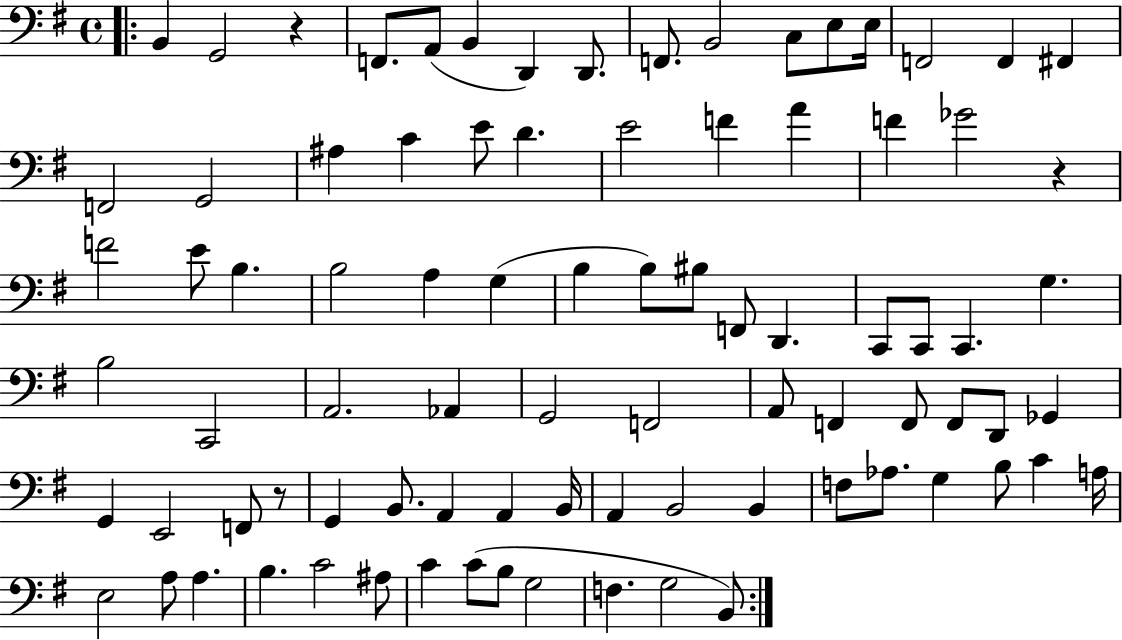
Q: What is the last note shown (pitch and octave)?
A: B2